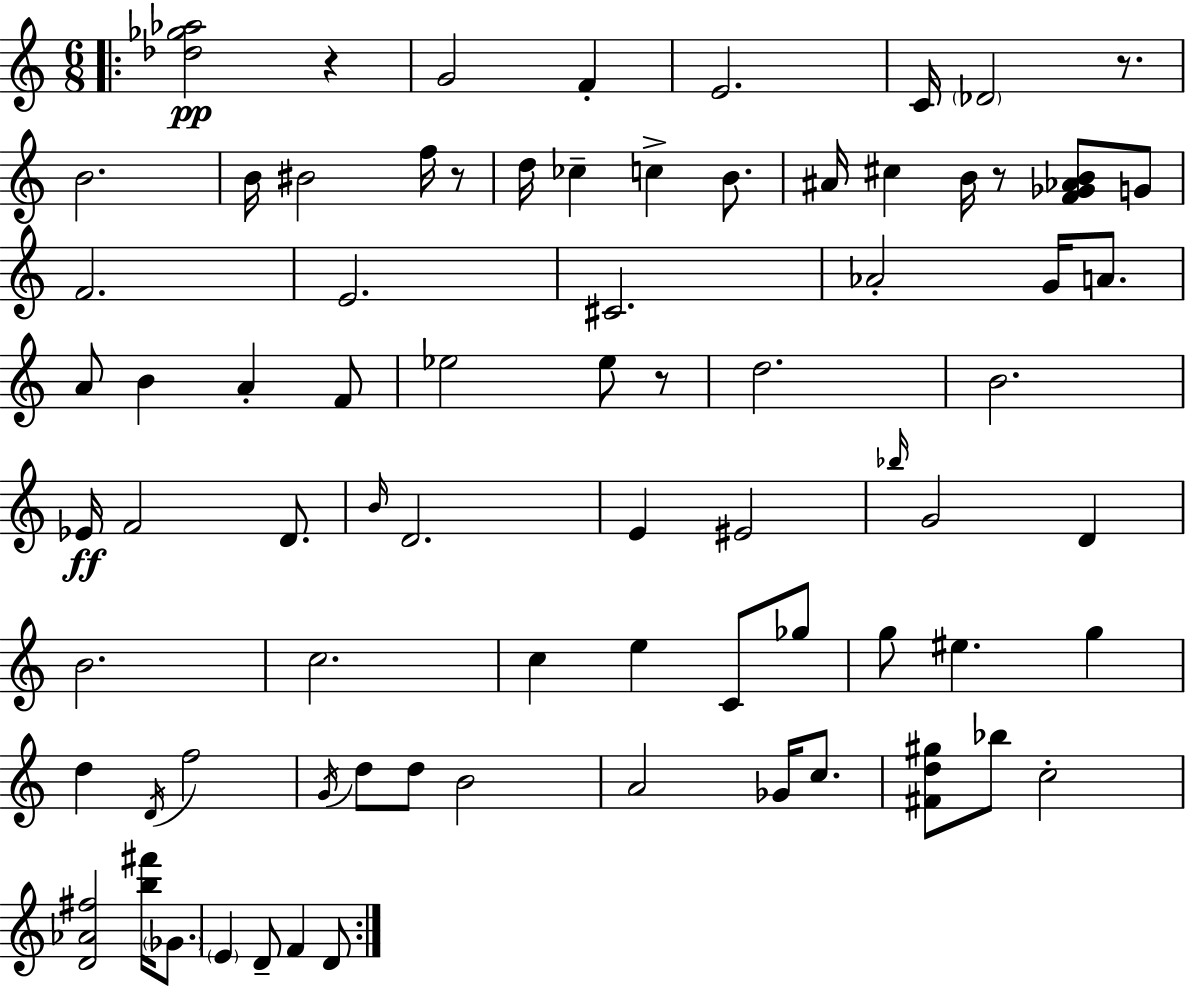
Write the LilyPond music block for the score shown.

{
  \clef treble
  \numericTimeSignature
  \time 6/8
  \key c \major
  \repeat volta 2 { \bar ".|:" <des'' ges'' aes''>2\pp r4 | g'2 f'4-. | e'2. | c'16 \parenthesize des'2 r8. | \break b'2. | b'16 bis'2 f''16 r8 | d''16 ces''4-- c''4-> b'8. | ais'16 cis''4 b'16 r8 <f' ges' aes' b'>8 g'8 | \break f'2. | e'2. | cis'2. | aes'2-. g'16 a'8. | \break a'8 b'4 a'4-. f'8 | ees''2 ees''8 r8 | d''2. | b'2. | \break ees'16\ff f'2 d'8. | \grace { b'16 } d'2. | e'4 eis'2 | \grace { bes''16 } g'2 d'4 | \break b'2. | c''2. | c''4 e''4 c'8 ges''8 | g''8 eis''4. g''4 | \break d''4 \acciaccatura { d'16 } f''2 | \acciaccatura { g'16 } d''8 d''8 b'2 | a'2 ges'16 c''8. | <fis' d'' gis''>8 bes''8 c''2-. | \break <d' aes' fis''>2 <b'' fis'''>16 \parenthesize ges'8. | \parenthesize e'4 d'8-- f'4 d'8 | }
}